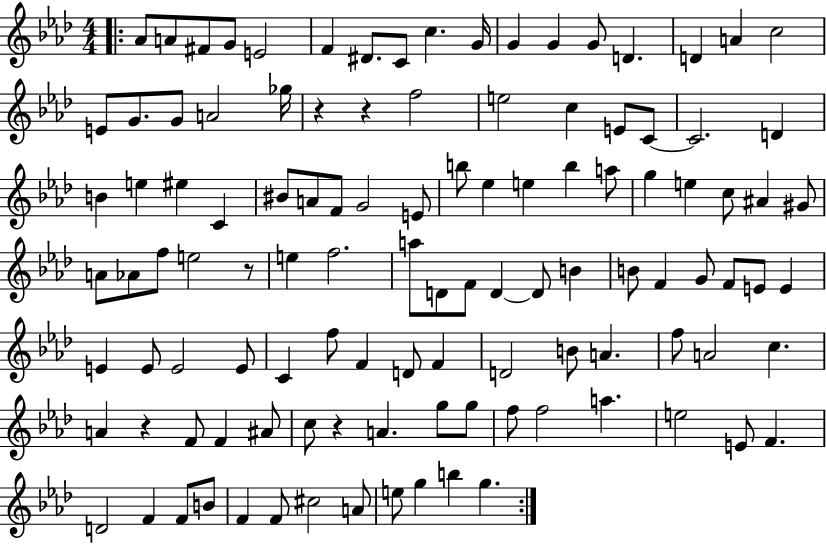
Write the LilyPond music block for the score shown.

{
  \clef treble
  \numericTimeSignature
  \time 4/4
  \key aes \major
  \repeat volta 2 { \bar ".|:" aes'8 a'8 fis'8 g'8 e'2 | f'4 dis'8. c'8 c''4. g'16 | g'4 g'4 g'8 d'4. | d'4 a'4 c''2 | \break e'8 g'8. g'8 a'2 ges''16 | r4 r4 f''2 | e''2 c''4 e'8 c'8~ | c'2. d'4 | \break b'4 e''4 eis''4 c'4 | bis'8 a'8 f'8 g'2 e'8 | b''8 ees''4 e''4 b''4 a''8 | g''4 e''4 c''8 ais'4 gis'8 | \break a'8 aes'8 f''8 e''2 r8 | e''4 f''2. | a''8 d'8 f'8 d'4~ d'8 b'4 | b'8 f'4 g'8 f'8 e'8 e'4 | \break e'4 e'8 e'2 e'8 | c'4 f''8 f'4 d'8 f'4 | d'2 b'8 a'4. | f''8 a'2 c''4. | \break a'4 r4 f'8 f'4 ais'8 | c''8 r4 a'4. g''8 g''8 | f''8 f''2 a''4. | e''2 e'8 f'4. | \break d'2 f'4 f'8 b'8 | f'4 f'8 cis''2 a'8 | e''8 g''4 b''4 g''4. | }
}